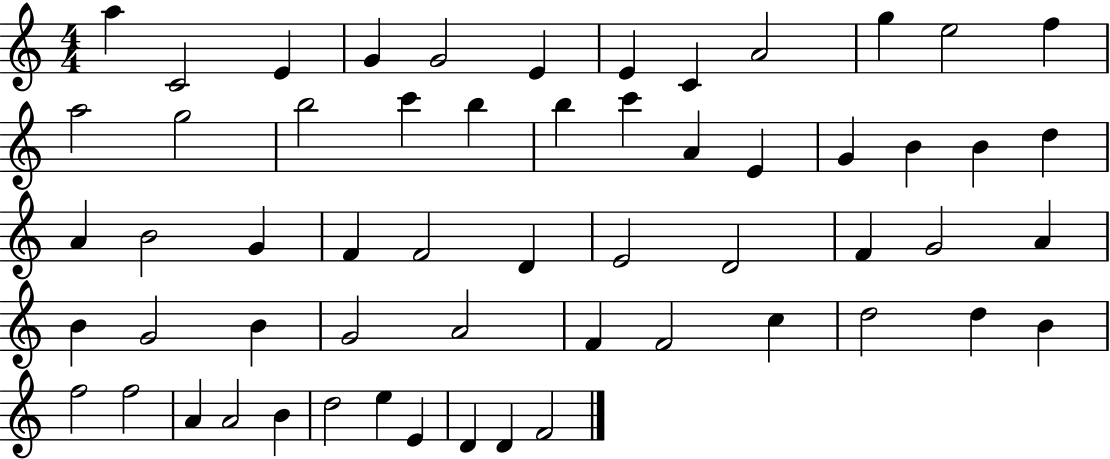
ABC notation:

X:1
T:
M:4/4
L:1/8
K:C
a2 C4 E2 | G2 G4 E2 | E2 C2 A4 | g2 e4 f2 |
a4 g4 | b4 c'2 b2 | b2 c'2 A2 E2 | G2 B2 B2 d2 |
A2 B4 G2 | F2 F4 D2 | E4 D4 | F2 G4 A2 |
B2 G4 B2 | G4 A4 | F2 F4 c2 | d4 d2 B2 |
f4 f4 | A2 A4 B2 | d4 e2 E2 | D2 D2 F4 |]